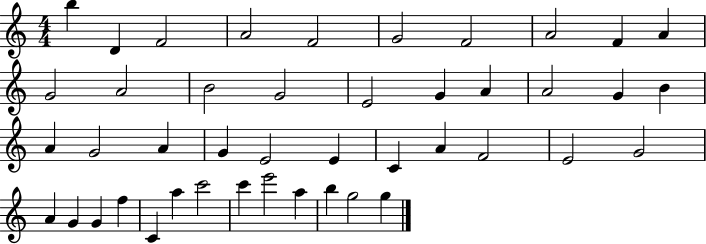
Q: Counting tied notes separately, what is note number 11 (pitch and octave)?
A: G4